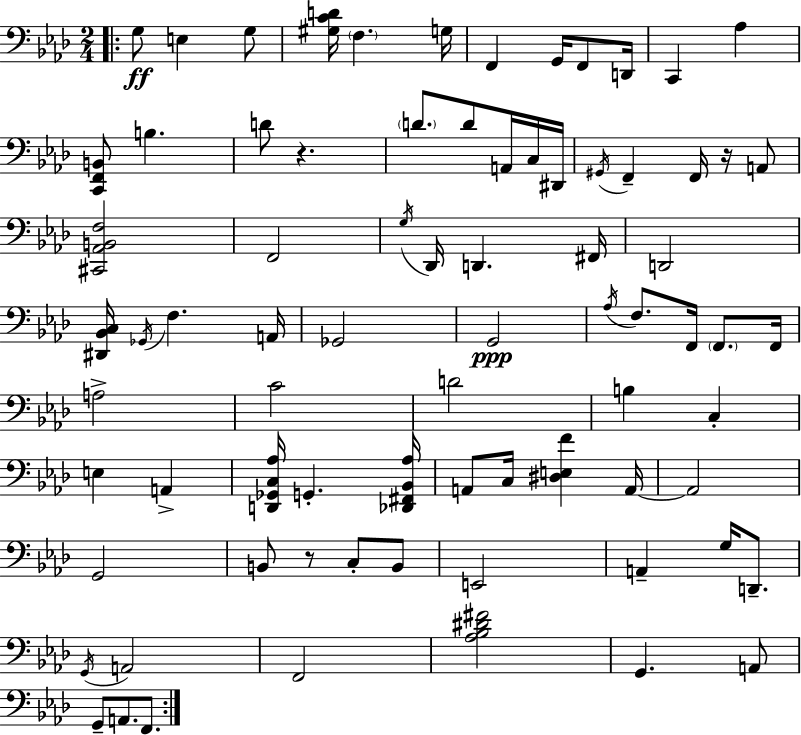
X:1
T:
M:2/4
L:1/8
K:Fm clef=bass
|: !ff!G, =E,2 G, | [^G,C=D]/2 F,3 =G,/2 | F,,2 G,,/2 F,, =D,,/2 | C,,2 A,2 |
[C,,F,,=B,,] =B,3 | =D z3 | =D3/2 =D =A,,/2 C,/2 ^D,,/2 | {/^G,,/2} !tenuto!F,,2 F,,/2 z/2 =A,, |
[^C,,A,,=B,,F,]4 | F,,4 | {/G,/2} D,,/2 =D,,3 ^F,,/2 | =D,,4 |
[^D,,B,,C,]/2 {/_G,,/2} F,3 =A,,/2 | _G,,4 | !ppp!G,,4 | {/A,/2} F,3/2 F,,/2 F,,3/2 F,,/2 |
!accent!=A,4 | C4 | =D4 | =B,2 .C,2 |
=E,2 !accent!=A,,2 | [=D,,_G,,C,A,]/2 .=G,,3 [_D,,^F,,B,,A,]/2 | =A,, C,/2 [^D,=E,F]2 =A,,/2- | =A,,4 |
G,,4 | =B,, z .C, =B,, | =E,,4 | !tenuto!=A,,2 G,/2 !tenuto!=D,,3/2 |
{/G,,/2} =A,,4 | F,,4 | [A,B,^D^F]4 | G,,3 =A,, |
!tenuto!G,, =A,,3/2 F,,3/2 :|